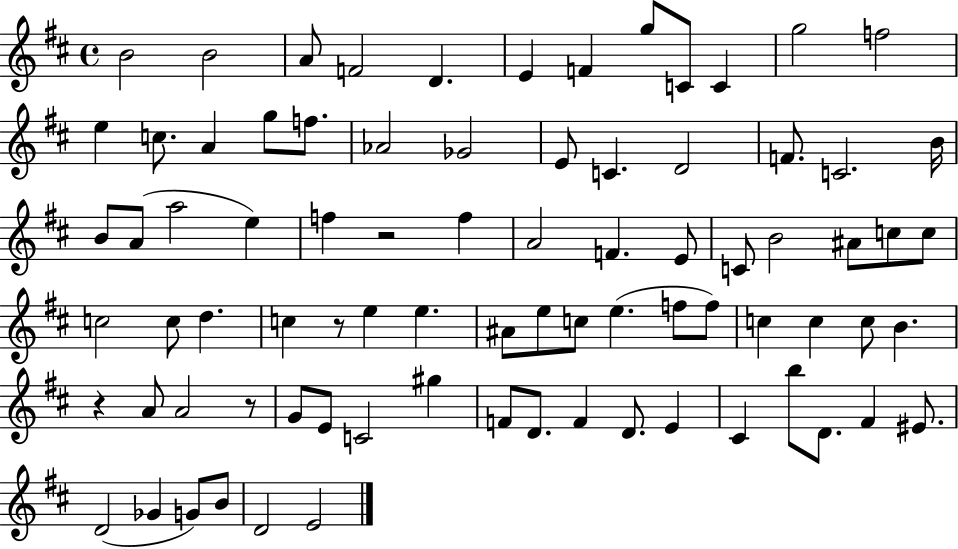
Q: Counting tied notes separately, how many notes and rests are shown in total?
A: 81